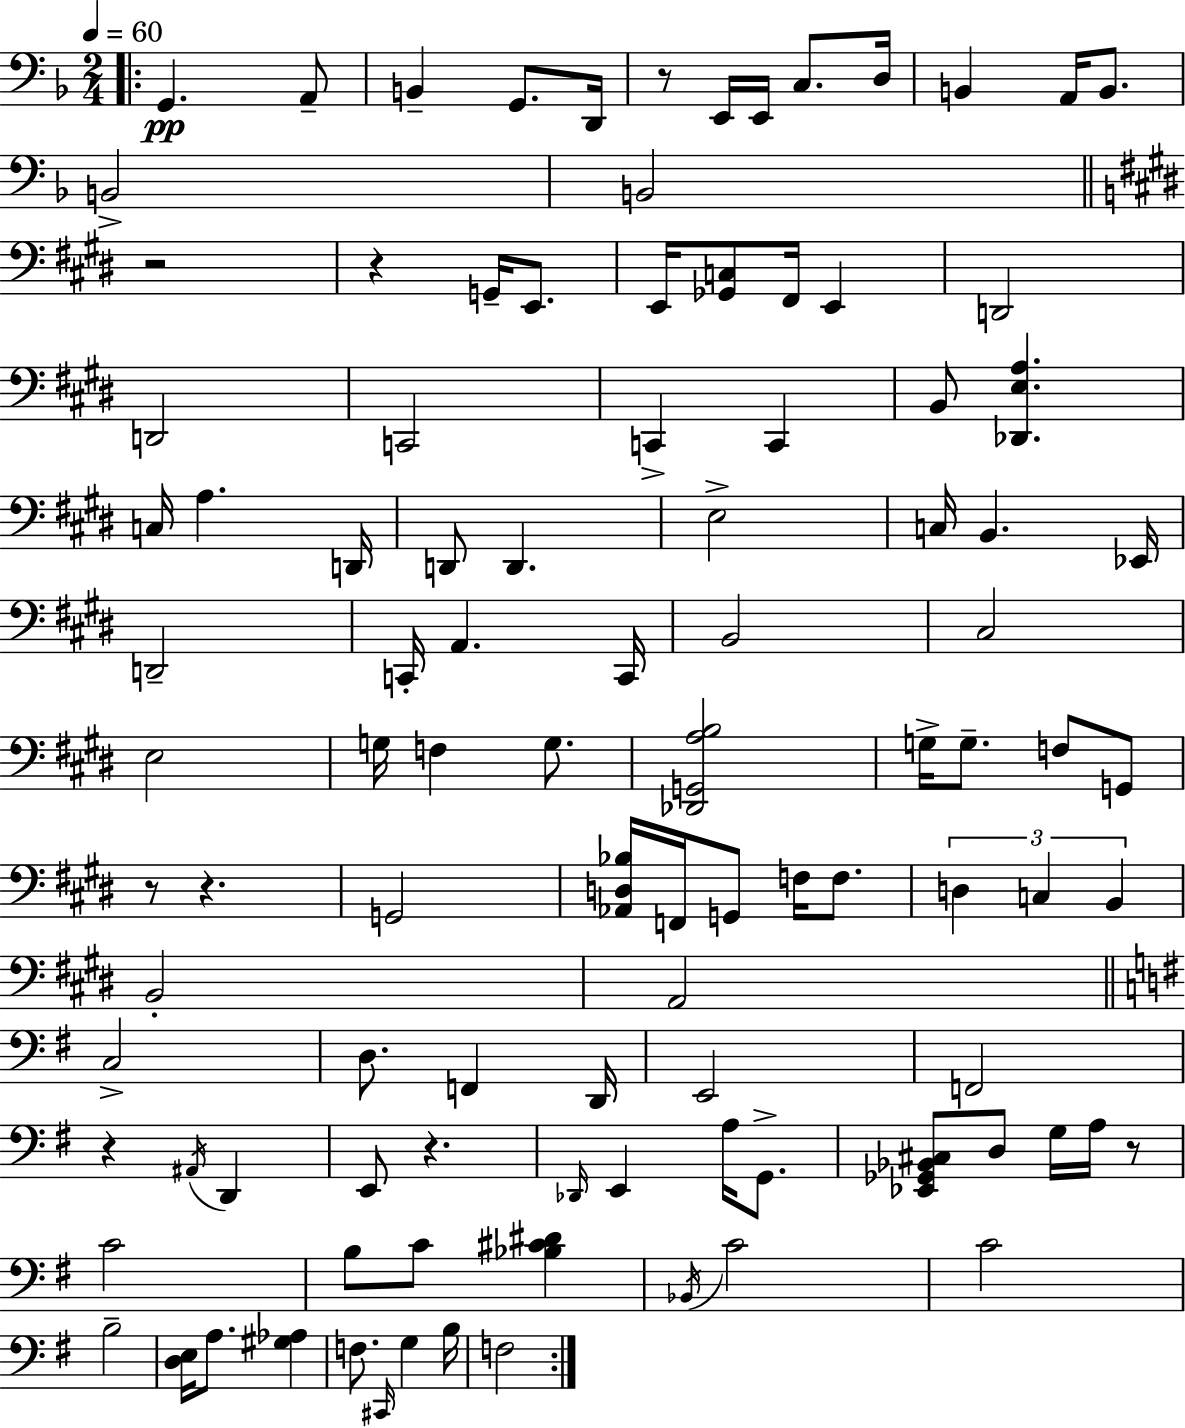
G2/q. A2/e B2/q G2/e. D2/s R/e E2/s E2/s C3/e. D3/s B2/q A2/s B2/e. B2/h B2/h R/h R/q G2/s E2/e. E2/s [Gb2,C3]/e F#2/s E2/q D2/h D2/h C2/h C2/q C2/q B2/e [Db2,E3,A3]/q. C3/s A3/q. D2/s D2/e D2/q. E3/h C3/s B2/q. Eb2/s D2/h C2/s A2/q. C2/s B2/h C#3/h E3/h G3/s F3/q G3/e. [Db2,G2,A3,B3]/h G3/s G3/e. F3/e G2/e R/e R/q. G2/h [Ab2,D3,Bb3]/s F2/s G2/e F3/s F3/e. 3(D3/q C3/q B2/q) B2/h A2/h C3/h D3/e. F2/q D2/s E2/h F2/h R/q {A#2/s} D2/q E2/e R/q. {Db2/s} E2/q A3/s G2/e. [Eb2,Gb2,Bb2,C#3]/e D3/e G3/s A3/s R/e C4/h B3/e C4/e [Bb3,C#4,D#4]/q {Bb2/s} C4/h C4/h B3/h [D3,E3]/s A3/e. [G#3,Ab3]/q F3/e. {C#2/s} G3/q B3/s F3/h